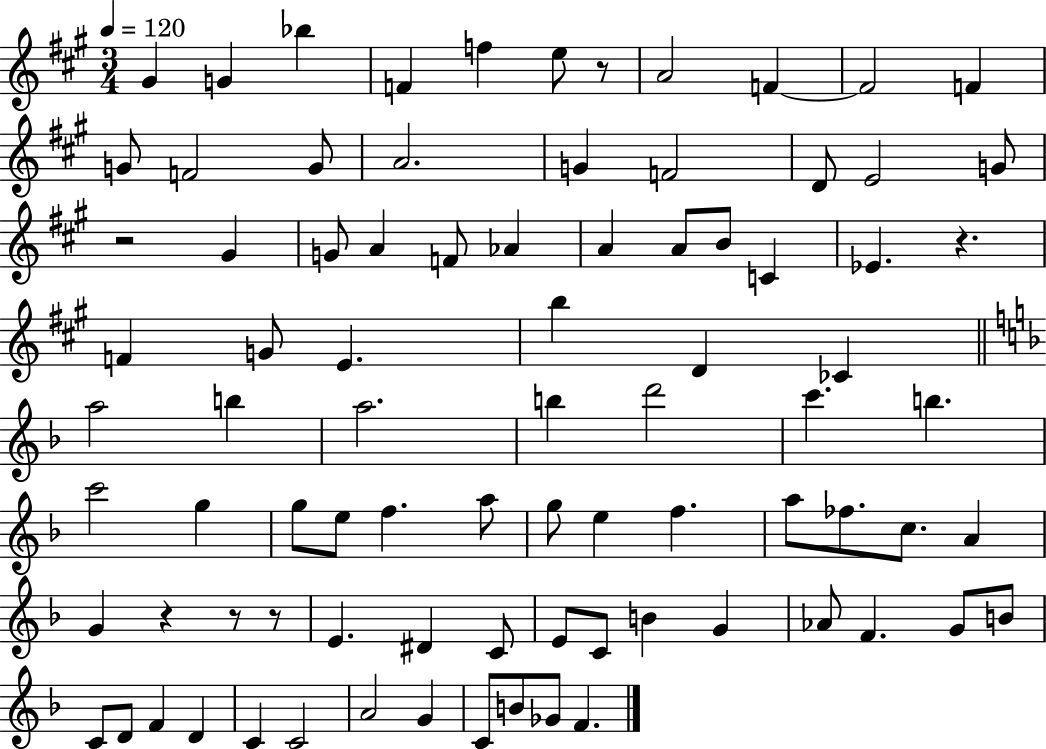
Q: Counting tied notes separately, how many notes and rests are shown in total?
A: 85